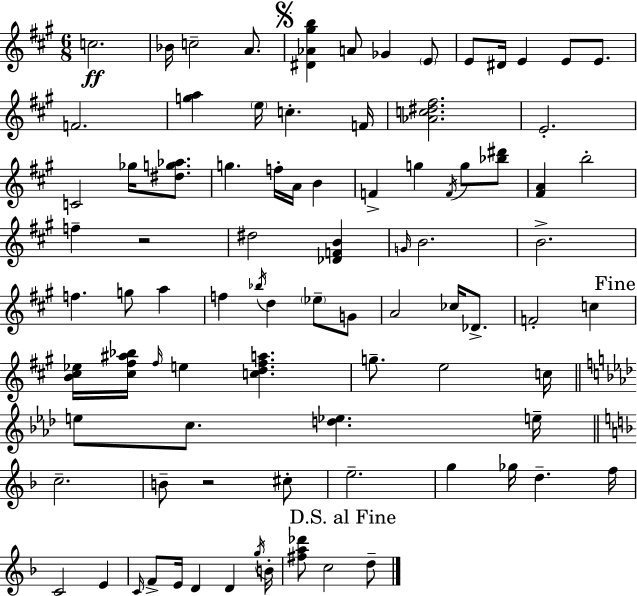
{
  \clef treble
  \numericTimeSignature
  \time 6/8
  \key a \major
  c''2.\ff | bes'16 c''2-- a'8. | \mark \markup { \musicglyph "scripts.segno" } <dis' aes' gis'' b''>4 a'8 ges'4 \parenthesize e'8 | e'8 dis'16 e'4 e'8 e'8. | \break f'2. | <g'' a''>4 \parenthesize e''16 c''4.-. f'16 | <aes' c'' dis'' fis''>2. | e'2.-. | \break c'2 ges''16 <dis'' g'' aes''>8. | g''4. f''16-. a'16 b'4 | f'4-> g''4 \acciaccatura { f'16 } g''8 <bes'' dis'''>8 | <fis' a'>4 b''2-. | \break f''4-- r2 | dis''2 <des' f' b'>4 | \grace { g'16 } b'2. | b'2.-> | \break f''4. g''8 a''4 | f''4 \acciaccatura { bes''16 } d''4 \parenthesize ees''8-- g'8 | a'2 ces''16 des'8.-> | f'2-. c''4 | \break \once \override Score.RehearsalMark.break-visibility = #begin-of-line-invisible \once \override Score.RehearsalMark.self-alignment-X = #RIGHT \mark "Fine" <b' cis'' ees''>16 <cis'' fis'' ais'' bes''>16 \grace { fis''16 } e''4 <c'' d'' fis'' a''>4. | g''8.-- e''2 c''16 | \bar "||" \break \key aes \major e''8 c''8. <d'' ees''>4. e''16-- | \bar "||" \break \key d \minor c''2.-- | b'8-- r2 cis''8-. | e''2.-- | g''4 ges''16 d''4.-- f''16 | \break c'2 e'4 | \grace { c'16 } f'8-> e'16 d'4 d'4 \acciaccatura { g''16 } b'16-. | <fis'' a'' des'''>8 c''2 d''8-- | \once \override Score.RehearsalMark.break-visibility = #begin-of-line-invisible \once \override Score.RehearsalMark.self-alignment-X = #RIGHT \mark "D.S. al Fine" \bar "|."
}